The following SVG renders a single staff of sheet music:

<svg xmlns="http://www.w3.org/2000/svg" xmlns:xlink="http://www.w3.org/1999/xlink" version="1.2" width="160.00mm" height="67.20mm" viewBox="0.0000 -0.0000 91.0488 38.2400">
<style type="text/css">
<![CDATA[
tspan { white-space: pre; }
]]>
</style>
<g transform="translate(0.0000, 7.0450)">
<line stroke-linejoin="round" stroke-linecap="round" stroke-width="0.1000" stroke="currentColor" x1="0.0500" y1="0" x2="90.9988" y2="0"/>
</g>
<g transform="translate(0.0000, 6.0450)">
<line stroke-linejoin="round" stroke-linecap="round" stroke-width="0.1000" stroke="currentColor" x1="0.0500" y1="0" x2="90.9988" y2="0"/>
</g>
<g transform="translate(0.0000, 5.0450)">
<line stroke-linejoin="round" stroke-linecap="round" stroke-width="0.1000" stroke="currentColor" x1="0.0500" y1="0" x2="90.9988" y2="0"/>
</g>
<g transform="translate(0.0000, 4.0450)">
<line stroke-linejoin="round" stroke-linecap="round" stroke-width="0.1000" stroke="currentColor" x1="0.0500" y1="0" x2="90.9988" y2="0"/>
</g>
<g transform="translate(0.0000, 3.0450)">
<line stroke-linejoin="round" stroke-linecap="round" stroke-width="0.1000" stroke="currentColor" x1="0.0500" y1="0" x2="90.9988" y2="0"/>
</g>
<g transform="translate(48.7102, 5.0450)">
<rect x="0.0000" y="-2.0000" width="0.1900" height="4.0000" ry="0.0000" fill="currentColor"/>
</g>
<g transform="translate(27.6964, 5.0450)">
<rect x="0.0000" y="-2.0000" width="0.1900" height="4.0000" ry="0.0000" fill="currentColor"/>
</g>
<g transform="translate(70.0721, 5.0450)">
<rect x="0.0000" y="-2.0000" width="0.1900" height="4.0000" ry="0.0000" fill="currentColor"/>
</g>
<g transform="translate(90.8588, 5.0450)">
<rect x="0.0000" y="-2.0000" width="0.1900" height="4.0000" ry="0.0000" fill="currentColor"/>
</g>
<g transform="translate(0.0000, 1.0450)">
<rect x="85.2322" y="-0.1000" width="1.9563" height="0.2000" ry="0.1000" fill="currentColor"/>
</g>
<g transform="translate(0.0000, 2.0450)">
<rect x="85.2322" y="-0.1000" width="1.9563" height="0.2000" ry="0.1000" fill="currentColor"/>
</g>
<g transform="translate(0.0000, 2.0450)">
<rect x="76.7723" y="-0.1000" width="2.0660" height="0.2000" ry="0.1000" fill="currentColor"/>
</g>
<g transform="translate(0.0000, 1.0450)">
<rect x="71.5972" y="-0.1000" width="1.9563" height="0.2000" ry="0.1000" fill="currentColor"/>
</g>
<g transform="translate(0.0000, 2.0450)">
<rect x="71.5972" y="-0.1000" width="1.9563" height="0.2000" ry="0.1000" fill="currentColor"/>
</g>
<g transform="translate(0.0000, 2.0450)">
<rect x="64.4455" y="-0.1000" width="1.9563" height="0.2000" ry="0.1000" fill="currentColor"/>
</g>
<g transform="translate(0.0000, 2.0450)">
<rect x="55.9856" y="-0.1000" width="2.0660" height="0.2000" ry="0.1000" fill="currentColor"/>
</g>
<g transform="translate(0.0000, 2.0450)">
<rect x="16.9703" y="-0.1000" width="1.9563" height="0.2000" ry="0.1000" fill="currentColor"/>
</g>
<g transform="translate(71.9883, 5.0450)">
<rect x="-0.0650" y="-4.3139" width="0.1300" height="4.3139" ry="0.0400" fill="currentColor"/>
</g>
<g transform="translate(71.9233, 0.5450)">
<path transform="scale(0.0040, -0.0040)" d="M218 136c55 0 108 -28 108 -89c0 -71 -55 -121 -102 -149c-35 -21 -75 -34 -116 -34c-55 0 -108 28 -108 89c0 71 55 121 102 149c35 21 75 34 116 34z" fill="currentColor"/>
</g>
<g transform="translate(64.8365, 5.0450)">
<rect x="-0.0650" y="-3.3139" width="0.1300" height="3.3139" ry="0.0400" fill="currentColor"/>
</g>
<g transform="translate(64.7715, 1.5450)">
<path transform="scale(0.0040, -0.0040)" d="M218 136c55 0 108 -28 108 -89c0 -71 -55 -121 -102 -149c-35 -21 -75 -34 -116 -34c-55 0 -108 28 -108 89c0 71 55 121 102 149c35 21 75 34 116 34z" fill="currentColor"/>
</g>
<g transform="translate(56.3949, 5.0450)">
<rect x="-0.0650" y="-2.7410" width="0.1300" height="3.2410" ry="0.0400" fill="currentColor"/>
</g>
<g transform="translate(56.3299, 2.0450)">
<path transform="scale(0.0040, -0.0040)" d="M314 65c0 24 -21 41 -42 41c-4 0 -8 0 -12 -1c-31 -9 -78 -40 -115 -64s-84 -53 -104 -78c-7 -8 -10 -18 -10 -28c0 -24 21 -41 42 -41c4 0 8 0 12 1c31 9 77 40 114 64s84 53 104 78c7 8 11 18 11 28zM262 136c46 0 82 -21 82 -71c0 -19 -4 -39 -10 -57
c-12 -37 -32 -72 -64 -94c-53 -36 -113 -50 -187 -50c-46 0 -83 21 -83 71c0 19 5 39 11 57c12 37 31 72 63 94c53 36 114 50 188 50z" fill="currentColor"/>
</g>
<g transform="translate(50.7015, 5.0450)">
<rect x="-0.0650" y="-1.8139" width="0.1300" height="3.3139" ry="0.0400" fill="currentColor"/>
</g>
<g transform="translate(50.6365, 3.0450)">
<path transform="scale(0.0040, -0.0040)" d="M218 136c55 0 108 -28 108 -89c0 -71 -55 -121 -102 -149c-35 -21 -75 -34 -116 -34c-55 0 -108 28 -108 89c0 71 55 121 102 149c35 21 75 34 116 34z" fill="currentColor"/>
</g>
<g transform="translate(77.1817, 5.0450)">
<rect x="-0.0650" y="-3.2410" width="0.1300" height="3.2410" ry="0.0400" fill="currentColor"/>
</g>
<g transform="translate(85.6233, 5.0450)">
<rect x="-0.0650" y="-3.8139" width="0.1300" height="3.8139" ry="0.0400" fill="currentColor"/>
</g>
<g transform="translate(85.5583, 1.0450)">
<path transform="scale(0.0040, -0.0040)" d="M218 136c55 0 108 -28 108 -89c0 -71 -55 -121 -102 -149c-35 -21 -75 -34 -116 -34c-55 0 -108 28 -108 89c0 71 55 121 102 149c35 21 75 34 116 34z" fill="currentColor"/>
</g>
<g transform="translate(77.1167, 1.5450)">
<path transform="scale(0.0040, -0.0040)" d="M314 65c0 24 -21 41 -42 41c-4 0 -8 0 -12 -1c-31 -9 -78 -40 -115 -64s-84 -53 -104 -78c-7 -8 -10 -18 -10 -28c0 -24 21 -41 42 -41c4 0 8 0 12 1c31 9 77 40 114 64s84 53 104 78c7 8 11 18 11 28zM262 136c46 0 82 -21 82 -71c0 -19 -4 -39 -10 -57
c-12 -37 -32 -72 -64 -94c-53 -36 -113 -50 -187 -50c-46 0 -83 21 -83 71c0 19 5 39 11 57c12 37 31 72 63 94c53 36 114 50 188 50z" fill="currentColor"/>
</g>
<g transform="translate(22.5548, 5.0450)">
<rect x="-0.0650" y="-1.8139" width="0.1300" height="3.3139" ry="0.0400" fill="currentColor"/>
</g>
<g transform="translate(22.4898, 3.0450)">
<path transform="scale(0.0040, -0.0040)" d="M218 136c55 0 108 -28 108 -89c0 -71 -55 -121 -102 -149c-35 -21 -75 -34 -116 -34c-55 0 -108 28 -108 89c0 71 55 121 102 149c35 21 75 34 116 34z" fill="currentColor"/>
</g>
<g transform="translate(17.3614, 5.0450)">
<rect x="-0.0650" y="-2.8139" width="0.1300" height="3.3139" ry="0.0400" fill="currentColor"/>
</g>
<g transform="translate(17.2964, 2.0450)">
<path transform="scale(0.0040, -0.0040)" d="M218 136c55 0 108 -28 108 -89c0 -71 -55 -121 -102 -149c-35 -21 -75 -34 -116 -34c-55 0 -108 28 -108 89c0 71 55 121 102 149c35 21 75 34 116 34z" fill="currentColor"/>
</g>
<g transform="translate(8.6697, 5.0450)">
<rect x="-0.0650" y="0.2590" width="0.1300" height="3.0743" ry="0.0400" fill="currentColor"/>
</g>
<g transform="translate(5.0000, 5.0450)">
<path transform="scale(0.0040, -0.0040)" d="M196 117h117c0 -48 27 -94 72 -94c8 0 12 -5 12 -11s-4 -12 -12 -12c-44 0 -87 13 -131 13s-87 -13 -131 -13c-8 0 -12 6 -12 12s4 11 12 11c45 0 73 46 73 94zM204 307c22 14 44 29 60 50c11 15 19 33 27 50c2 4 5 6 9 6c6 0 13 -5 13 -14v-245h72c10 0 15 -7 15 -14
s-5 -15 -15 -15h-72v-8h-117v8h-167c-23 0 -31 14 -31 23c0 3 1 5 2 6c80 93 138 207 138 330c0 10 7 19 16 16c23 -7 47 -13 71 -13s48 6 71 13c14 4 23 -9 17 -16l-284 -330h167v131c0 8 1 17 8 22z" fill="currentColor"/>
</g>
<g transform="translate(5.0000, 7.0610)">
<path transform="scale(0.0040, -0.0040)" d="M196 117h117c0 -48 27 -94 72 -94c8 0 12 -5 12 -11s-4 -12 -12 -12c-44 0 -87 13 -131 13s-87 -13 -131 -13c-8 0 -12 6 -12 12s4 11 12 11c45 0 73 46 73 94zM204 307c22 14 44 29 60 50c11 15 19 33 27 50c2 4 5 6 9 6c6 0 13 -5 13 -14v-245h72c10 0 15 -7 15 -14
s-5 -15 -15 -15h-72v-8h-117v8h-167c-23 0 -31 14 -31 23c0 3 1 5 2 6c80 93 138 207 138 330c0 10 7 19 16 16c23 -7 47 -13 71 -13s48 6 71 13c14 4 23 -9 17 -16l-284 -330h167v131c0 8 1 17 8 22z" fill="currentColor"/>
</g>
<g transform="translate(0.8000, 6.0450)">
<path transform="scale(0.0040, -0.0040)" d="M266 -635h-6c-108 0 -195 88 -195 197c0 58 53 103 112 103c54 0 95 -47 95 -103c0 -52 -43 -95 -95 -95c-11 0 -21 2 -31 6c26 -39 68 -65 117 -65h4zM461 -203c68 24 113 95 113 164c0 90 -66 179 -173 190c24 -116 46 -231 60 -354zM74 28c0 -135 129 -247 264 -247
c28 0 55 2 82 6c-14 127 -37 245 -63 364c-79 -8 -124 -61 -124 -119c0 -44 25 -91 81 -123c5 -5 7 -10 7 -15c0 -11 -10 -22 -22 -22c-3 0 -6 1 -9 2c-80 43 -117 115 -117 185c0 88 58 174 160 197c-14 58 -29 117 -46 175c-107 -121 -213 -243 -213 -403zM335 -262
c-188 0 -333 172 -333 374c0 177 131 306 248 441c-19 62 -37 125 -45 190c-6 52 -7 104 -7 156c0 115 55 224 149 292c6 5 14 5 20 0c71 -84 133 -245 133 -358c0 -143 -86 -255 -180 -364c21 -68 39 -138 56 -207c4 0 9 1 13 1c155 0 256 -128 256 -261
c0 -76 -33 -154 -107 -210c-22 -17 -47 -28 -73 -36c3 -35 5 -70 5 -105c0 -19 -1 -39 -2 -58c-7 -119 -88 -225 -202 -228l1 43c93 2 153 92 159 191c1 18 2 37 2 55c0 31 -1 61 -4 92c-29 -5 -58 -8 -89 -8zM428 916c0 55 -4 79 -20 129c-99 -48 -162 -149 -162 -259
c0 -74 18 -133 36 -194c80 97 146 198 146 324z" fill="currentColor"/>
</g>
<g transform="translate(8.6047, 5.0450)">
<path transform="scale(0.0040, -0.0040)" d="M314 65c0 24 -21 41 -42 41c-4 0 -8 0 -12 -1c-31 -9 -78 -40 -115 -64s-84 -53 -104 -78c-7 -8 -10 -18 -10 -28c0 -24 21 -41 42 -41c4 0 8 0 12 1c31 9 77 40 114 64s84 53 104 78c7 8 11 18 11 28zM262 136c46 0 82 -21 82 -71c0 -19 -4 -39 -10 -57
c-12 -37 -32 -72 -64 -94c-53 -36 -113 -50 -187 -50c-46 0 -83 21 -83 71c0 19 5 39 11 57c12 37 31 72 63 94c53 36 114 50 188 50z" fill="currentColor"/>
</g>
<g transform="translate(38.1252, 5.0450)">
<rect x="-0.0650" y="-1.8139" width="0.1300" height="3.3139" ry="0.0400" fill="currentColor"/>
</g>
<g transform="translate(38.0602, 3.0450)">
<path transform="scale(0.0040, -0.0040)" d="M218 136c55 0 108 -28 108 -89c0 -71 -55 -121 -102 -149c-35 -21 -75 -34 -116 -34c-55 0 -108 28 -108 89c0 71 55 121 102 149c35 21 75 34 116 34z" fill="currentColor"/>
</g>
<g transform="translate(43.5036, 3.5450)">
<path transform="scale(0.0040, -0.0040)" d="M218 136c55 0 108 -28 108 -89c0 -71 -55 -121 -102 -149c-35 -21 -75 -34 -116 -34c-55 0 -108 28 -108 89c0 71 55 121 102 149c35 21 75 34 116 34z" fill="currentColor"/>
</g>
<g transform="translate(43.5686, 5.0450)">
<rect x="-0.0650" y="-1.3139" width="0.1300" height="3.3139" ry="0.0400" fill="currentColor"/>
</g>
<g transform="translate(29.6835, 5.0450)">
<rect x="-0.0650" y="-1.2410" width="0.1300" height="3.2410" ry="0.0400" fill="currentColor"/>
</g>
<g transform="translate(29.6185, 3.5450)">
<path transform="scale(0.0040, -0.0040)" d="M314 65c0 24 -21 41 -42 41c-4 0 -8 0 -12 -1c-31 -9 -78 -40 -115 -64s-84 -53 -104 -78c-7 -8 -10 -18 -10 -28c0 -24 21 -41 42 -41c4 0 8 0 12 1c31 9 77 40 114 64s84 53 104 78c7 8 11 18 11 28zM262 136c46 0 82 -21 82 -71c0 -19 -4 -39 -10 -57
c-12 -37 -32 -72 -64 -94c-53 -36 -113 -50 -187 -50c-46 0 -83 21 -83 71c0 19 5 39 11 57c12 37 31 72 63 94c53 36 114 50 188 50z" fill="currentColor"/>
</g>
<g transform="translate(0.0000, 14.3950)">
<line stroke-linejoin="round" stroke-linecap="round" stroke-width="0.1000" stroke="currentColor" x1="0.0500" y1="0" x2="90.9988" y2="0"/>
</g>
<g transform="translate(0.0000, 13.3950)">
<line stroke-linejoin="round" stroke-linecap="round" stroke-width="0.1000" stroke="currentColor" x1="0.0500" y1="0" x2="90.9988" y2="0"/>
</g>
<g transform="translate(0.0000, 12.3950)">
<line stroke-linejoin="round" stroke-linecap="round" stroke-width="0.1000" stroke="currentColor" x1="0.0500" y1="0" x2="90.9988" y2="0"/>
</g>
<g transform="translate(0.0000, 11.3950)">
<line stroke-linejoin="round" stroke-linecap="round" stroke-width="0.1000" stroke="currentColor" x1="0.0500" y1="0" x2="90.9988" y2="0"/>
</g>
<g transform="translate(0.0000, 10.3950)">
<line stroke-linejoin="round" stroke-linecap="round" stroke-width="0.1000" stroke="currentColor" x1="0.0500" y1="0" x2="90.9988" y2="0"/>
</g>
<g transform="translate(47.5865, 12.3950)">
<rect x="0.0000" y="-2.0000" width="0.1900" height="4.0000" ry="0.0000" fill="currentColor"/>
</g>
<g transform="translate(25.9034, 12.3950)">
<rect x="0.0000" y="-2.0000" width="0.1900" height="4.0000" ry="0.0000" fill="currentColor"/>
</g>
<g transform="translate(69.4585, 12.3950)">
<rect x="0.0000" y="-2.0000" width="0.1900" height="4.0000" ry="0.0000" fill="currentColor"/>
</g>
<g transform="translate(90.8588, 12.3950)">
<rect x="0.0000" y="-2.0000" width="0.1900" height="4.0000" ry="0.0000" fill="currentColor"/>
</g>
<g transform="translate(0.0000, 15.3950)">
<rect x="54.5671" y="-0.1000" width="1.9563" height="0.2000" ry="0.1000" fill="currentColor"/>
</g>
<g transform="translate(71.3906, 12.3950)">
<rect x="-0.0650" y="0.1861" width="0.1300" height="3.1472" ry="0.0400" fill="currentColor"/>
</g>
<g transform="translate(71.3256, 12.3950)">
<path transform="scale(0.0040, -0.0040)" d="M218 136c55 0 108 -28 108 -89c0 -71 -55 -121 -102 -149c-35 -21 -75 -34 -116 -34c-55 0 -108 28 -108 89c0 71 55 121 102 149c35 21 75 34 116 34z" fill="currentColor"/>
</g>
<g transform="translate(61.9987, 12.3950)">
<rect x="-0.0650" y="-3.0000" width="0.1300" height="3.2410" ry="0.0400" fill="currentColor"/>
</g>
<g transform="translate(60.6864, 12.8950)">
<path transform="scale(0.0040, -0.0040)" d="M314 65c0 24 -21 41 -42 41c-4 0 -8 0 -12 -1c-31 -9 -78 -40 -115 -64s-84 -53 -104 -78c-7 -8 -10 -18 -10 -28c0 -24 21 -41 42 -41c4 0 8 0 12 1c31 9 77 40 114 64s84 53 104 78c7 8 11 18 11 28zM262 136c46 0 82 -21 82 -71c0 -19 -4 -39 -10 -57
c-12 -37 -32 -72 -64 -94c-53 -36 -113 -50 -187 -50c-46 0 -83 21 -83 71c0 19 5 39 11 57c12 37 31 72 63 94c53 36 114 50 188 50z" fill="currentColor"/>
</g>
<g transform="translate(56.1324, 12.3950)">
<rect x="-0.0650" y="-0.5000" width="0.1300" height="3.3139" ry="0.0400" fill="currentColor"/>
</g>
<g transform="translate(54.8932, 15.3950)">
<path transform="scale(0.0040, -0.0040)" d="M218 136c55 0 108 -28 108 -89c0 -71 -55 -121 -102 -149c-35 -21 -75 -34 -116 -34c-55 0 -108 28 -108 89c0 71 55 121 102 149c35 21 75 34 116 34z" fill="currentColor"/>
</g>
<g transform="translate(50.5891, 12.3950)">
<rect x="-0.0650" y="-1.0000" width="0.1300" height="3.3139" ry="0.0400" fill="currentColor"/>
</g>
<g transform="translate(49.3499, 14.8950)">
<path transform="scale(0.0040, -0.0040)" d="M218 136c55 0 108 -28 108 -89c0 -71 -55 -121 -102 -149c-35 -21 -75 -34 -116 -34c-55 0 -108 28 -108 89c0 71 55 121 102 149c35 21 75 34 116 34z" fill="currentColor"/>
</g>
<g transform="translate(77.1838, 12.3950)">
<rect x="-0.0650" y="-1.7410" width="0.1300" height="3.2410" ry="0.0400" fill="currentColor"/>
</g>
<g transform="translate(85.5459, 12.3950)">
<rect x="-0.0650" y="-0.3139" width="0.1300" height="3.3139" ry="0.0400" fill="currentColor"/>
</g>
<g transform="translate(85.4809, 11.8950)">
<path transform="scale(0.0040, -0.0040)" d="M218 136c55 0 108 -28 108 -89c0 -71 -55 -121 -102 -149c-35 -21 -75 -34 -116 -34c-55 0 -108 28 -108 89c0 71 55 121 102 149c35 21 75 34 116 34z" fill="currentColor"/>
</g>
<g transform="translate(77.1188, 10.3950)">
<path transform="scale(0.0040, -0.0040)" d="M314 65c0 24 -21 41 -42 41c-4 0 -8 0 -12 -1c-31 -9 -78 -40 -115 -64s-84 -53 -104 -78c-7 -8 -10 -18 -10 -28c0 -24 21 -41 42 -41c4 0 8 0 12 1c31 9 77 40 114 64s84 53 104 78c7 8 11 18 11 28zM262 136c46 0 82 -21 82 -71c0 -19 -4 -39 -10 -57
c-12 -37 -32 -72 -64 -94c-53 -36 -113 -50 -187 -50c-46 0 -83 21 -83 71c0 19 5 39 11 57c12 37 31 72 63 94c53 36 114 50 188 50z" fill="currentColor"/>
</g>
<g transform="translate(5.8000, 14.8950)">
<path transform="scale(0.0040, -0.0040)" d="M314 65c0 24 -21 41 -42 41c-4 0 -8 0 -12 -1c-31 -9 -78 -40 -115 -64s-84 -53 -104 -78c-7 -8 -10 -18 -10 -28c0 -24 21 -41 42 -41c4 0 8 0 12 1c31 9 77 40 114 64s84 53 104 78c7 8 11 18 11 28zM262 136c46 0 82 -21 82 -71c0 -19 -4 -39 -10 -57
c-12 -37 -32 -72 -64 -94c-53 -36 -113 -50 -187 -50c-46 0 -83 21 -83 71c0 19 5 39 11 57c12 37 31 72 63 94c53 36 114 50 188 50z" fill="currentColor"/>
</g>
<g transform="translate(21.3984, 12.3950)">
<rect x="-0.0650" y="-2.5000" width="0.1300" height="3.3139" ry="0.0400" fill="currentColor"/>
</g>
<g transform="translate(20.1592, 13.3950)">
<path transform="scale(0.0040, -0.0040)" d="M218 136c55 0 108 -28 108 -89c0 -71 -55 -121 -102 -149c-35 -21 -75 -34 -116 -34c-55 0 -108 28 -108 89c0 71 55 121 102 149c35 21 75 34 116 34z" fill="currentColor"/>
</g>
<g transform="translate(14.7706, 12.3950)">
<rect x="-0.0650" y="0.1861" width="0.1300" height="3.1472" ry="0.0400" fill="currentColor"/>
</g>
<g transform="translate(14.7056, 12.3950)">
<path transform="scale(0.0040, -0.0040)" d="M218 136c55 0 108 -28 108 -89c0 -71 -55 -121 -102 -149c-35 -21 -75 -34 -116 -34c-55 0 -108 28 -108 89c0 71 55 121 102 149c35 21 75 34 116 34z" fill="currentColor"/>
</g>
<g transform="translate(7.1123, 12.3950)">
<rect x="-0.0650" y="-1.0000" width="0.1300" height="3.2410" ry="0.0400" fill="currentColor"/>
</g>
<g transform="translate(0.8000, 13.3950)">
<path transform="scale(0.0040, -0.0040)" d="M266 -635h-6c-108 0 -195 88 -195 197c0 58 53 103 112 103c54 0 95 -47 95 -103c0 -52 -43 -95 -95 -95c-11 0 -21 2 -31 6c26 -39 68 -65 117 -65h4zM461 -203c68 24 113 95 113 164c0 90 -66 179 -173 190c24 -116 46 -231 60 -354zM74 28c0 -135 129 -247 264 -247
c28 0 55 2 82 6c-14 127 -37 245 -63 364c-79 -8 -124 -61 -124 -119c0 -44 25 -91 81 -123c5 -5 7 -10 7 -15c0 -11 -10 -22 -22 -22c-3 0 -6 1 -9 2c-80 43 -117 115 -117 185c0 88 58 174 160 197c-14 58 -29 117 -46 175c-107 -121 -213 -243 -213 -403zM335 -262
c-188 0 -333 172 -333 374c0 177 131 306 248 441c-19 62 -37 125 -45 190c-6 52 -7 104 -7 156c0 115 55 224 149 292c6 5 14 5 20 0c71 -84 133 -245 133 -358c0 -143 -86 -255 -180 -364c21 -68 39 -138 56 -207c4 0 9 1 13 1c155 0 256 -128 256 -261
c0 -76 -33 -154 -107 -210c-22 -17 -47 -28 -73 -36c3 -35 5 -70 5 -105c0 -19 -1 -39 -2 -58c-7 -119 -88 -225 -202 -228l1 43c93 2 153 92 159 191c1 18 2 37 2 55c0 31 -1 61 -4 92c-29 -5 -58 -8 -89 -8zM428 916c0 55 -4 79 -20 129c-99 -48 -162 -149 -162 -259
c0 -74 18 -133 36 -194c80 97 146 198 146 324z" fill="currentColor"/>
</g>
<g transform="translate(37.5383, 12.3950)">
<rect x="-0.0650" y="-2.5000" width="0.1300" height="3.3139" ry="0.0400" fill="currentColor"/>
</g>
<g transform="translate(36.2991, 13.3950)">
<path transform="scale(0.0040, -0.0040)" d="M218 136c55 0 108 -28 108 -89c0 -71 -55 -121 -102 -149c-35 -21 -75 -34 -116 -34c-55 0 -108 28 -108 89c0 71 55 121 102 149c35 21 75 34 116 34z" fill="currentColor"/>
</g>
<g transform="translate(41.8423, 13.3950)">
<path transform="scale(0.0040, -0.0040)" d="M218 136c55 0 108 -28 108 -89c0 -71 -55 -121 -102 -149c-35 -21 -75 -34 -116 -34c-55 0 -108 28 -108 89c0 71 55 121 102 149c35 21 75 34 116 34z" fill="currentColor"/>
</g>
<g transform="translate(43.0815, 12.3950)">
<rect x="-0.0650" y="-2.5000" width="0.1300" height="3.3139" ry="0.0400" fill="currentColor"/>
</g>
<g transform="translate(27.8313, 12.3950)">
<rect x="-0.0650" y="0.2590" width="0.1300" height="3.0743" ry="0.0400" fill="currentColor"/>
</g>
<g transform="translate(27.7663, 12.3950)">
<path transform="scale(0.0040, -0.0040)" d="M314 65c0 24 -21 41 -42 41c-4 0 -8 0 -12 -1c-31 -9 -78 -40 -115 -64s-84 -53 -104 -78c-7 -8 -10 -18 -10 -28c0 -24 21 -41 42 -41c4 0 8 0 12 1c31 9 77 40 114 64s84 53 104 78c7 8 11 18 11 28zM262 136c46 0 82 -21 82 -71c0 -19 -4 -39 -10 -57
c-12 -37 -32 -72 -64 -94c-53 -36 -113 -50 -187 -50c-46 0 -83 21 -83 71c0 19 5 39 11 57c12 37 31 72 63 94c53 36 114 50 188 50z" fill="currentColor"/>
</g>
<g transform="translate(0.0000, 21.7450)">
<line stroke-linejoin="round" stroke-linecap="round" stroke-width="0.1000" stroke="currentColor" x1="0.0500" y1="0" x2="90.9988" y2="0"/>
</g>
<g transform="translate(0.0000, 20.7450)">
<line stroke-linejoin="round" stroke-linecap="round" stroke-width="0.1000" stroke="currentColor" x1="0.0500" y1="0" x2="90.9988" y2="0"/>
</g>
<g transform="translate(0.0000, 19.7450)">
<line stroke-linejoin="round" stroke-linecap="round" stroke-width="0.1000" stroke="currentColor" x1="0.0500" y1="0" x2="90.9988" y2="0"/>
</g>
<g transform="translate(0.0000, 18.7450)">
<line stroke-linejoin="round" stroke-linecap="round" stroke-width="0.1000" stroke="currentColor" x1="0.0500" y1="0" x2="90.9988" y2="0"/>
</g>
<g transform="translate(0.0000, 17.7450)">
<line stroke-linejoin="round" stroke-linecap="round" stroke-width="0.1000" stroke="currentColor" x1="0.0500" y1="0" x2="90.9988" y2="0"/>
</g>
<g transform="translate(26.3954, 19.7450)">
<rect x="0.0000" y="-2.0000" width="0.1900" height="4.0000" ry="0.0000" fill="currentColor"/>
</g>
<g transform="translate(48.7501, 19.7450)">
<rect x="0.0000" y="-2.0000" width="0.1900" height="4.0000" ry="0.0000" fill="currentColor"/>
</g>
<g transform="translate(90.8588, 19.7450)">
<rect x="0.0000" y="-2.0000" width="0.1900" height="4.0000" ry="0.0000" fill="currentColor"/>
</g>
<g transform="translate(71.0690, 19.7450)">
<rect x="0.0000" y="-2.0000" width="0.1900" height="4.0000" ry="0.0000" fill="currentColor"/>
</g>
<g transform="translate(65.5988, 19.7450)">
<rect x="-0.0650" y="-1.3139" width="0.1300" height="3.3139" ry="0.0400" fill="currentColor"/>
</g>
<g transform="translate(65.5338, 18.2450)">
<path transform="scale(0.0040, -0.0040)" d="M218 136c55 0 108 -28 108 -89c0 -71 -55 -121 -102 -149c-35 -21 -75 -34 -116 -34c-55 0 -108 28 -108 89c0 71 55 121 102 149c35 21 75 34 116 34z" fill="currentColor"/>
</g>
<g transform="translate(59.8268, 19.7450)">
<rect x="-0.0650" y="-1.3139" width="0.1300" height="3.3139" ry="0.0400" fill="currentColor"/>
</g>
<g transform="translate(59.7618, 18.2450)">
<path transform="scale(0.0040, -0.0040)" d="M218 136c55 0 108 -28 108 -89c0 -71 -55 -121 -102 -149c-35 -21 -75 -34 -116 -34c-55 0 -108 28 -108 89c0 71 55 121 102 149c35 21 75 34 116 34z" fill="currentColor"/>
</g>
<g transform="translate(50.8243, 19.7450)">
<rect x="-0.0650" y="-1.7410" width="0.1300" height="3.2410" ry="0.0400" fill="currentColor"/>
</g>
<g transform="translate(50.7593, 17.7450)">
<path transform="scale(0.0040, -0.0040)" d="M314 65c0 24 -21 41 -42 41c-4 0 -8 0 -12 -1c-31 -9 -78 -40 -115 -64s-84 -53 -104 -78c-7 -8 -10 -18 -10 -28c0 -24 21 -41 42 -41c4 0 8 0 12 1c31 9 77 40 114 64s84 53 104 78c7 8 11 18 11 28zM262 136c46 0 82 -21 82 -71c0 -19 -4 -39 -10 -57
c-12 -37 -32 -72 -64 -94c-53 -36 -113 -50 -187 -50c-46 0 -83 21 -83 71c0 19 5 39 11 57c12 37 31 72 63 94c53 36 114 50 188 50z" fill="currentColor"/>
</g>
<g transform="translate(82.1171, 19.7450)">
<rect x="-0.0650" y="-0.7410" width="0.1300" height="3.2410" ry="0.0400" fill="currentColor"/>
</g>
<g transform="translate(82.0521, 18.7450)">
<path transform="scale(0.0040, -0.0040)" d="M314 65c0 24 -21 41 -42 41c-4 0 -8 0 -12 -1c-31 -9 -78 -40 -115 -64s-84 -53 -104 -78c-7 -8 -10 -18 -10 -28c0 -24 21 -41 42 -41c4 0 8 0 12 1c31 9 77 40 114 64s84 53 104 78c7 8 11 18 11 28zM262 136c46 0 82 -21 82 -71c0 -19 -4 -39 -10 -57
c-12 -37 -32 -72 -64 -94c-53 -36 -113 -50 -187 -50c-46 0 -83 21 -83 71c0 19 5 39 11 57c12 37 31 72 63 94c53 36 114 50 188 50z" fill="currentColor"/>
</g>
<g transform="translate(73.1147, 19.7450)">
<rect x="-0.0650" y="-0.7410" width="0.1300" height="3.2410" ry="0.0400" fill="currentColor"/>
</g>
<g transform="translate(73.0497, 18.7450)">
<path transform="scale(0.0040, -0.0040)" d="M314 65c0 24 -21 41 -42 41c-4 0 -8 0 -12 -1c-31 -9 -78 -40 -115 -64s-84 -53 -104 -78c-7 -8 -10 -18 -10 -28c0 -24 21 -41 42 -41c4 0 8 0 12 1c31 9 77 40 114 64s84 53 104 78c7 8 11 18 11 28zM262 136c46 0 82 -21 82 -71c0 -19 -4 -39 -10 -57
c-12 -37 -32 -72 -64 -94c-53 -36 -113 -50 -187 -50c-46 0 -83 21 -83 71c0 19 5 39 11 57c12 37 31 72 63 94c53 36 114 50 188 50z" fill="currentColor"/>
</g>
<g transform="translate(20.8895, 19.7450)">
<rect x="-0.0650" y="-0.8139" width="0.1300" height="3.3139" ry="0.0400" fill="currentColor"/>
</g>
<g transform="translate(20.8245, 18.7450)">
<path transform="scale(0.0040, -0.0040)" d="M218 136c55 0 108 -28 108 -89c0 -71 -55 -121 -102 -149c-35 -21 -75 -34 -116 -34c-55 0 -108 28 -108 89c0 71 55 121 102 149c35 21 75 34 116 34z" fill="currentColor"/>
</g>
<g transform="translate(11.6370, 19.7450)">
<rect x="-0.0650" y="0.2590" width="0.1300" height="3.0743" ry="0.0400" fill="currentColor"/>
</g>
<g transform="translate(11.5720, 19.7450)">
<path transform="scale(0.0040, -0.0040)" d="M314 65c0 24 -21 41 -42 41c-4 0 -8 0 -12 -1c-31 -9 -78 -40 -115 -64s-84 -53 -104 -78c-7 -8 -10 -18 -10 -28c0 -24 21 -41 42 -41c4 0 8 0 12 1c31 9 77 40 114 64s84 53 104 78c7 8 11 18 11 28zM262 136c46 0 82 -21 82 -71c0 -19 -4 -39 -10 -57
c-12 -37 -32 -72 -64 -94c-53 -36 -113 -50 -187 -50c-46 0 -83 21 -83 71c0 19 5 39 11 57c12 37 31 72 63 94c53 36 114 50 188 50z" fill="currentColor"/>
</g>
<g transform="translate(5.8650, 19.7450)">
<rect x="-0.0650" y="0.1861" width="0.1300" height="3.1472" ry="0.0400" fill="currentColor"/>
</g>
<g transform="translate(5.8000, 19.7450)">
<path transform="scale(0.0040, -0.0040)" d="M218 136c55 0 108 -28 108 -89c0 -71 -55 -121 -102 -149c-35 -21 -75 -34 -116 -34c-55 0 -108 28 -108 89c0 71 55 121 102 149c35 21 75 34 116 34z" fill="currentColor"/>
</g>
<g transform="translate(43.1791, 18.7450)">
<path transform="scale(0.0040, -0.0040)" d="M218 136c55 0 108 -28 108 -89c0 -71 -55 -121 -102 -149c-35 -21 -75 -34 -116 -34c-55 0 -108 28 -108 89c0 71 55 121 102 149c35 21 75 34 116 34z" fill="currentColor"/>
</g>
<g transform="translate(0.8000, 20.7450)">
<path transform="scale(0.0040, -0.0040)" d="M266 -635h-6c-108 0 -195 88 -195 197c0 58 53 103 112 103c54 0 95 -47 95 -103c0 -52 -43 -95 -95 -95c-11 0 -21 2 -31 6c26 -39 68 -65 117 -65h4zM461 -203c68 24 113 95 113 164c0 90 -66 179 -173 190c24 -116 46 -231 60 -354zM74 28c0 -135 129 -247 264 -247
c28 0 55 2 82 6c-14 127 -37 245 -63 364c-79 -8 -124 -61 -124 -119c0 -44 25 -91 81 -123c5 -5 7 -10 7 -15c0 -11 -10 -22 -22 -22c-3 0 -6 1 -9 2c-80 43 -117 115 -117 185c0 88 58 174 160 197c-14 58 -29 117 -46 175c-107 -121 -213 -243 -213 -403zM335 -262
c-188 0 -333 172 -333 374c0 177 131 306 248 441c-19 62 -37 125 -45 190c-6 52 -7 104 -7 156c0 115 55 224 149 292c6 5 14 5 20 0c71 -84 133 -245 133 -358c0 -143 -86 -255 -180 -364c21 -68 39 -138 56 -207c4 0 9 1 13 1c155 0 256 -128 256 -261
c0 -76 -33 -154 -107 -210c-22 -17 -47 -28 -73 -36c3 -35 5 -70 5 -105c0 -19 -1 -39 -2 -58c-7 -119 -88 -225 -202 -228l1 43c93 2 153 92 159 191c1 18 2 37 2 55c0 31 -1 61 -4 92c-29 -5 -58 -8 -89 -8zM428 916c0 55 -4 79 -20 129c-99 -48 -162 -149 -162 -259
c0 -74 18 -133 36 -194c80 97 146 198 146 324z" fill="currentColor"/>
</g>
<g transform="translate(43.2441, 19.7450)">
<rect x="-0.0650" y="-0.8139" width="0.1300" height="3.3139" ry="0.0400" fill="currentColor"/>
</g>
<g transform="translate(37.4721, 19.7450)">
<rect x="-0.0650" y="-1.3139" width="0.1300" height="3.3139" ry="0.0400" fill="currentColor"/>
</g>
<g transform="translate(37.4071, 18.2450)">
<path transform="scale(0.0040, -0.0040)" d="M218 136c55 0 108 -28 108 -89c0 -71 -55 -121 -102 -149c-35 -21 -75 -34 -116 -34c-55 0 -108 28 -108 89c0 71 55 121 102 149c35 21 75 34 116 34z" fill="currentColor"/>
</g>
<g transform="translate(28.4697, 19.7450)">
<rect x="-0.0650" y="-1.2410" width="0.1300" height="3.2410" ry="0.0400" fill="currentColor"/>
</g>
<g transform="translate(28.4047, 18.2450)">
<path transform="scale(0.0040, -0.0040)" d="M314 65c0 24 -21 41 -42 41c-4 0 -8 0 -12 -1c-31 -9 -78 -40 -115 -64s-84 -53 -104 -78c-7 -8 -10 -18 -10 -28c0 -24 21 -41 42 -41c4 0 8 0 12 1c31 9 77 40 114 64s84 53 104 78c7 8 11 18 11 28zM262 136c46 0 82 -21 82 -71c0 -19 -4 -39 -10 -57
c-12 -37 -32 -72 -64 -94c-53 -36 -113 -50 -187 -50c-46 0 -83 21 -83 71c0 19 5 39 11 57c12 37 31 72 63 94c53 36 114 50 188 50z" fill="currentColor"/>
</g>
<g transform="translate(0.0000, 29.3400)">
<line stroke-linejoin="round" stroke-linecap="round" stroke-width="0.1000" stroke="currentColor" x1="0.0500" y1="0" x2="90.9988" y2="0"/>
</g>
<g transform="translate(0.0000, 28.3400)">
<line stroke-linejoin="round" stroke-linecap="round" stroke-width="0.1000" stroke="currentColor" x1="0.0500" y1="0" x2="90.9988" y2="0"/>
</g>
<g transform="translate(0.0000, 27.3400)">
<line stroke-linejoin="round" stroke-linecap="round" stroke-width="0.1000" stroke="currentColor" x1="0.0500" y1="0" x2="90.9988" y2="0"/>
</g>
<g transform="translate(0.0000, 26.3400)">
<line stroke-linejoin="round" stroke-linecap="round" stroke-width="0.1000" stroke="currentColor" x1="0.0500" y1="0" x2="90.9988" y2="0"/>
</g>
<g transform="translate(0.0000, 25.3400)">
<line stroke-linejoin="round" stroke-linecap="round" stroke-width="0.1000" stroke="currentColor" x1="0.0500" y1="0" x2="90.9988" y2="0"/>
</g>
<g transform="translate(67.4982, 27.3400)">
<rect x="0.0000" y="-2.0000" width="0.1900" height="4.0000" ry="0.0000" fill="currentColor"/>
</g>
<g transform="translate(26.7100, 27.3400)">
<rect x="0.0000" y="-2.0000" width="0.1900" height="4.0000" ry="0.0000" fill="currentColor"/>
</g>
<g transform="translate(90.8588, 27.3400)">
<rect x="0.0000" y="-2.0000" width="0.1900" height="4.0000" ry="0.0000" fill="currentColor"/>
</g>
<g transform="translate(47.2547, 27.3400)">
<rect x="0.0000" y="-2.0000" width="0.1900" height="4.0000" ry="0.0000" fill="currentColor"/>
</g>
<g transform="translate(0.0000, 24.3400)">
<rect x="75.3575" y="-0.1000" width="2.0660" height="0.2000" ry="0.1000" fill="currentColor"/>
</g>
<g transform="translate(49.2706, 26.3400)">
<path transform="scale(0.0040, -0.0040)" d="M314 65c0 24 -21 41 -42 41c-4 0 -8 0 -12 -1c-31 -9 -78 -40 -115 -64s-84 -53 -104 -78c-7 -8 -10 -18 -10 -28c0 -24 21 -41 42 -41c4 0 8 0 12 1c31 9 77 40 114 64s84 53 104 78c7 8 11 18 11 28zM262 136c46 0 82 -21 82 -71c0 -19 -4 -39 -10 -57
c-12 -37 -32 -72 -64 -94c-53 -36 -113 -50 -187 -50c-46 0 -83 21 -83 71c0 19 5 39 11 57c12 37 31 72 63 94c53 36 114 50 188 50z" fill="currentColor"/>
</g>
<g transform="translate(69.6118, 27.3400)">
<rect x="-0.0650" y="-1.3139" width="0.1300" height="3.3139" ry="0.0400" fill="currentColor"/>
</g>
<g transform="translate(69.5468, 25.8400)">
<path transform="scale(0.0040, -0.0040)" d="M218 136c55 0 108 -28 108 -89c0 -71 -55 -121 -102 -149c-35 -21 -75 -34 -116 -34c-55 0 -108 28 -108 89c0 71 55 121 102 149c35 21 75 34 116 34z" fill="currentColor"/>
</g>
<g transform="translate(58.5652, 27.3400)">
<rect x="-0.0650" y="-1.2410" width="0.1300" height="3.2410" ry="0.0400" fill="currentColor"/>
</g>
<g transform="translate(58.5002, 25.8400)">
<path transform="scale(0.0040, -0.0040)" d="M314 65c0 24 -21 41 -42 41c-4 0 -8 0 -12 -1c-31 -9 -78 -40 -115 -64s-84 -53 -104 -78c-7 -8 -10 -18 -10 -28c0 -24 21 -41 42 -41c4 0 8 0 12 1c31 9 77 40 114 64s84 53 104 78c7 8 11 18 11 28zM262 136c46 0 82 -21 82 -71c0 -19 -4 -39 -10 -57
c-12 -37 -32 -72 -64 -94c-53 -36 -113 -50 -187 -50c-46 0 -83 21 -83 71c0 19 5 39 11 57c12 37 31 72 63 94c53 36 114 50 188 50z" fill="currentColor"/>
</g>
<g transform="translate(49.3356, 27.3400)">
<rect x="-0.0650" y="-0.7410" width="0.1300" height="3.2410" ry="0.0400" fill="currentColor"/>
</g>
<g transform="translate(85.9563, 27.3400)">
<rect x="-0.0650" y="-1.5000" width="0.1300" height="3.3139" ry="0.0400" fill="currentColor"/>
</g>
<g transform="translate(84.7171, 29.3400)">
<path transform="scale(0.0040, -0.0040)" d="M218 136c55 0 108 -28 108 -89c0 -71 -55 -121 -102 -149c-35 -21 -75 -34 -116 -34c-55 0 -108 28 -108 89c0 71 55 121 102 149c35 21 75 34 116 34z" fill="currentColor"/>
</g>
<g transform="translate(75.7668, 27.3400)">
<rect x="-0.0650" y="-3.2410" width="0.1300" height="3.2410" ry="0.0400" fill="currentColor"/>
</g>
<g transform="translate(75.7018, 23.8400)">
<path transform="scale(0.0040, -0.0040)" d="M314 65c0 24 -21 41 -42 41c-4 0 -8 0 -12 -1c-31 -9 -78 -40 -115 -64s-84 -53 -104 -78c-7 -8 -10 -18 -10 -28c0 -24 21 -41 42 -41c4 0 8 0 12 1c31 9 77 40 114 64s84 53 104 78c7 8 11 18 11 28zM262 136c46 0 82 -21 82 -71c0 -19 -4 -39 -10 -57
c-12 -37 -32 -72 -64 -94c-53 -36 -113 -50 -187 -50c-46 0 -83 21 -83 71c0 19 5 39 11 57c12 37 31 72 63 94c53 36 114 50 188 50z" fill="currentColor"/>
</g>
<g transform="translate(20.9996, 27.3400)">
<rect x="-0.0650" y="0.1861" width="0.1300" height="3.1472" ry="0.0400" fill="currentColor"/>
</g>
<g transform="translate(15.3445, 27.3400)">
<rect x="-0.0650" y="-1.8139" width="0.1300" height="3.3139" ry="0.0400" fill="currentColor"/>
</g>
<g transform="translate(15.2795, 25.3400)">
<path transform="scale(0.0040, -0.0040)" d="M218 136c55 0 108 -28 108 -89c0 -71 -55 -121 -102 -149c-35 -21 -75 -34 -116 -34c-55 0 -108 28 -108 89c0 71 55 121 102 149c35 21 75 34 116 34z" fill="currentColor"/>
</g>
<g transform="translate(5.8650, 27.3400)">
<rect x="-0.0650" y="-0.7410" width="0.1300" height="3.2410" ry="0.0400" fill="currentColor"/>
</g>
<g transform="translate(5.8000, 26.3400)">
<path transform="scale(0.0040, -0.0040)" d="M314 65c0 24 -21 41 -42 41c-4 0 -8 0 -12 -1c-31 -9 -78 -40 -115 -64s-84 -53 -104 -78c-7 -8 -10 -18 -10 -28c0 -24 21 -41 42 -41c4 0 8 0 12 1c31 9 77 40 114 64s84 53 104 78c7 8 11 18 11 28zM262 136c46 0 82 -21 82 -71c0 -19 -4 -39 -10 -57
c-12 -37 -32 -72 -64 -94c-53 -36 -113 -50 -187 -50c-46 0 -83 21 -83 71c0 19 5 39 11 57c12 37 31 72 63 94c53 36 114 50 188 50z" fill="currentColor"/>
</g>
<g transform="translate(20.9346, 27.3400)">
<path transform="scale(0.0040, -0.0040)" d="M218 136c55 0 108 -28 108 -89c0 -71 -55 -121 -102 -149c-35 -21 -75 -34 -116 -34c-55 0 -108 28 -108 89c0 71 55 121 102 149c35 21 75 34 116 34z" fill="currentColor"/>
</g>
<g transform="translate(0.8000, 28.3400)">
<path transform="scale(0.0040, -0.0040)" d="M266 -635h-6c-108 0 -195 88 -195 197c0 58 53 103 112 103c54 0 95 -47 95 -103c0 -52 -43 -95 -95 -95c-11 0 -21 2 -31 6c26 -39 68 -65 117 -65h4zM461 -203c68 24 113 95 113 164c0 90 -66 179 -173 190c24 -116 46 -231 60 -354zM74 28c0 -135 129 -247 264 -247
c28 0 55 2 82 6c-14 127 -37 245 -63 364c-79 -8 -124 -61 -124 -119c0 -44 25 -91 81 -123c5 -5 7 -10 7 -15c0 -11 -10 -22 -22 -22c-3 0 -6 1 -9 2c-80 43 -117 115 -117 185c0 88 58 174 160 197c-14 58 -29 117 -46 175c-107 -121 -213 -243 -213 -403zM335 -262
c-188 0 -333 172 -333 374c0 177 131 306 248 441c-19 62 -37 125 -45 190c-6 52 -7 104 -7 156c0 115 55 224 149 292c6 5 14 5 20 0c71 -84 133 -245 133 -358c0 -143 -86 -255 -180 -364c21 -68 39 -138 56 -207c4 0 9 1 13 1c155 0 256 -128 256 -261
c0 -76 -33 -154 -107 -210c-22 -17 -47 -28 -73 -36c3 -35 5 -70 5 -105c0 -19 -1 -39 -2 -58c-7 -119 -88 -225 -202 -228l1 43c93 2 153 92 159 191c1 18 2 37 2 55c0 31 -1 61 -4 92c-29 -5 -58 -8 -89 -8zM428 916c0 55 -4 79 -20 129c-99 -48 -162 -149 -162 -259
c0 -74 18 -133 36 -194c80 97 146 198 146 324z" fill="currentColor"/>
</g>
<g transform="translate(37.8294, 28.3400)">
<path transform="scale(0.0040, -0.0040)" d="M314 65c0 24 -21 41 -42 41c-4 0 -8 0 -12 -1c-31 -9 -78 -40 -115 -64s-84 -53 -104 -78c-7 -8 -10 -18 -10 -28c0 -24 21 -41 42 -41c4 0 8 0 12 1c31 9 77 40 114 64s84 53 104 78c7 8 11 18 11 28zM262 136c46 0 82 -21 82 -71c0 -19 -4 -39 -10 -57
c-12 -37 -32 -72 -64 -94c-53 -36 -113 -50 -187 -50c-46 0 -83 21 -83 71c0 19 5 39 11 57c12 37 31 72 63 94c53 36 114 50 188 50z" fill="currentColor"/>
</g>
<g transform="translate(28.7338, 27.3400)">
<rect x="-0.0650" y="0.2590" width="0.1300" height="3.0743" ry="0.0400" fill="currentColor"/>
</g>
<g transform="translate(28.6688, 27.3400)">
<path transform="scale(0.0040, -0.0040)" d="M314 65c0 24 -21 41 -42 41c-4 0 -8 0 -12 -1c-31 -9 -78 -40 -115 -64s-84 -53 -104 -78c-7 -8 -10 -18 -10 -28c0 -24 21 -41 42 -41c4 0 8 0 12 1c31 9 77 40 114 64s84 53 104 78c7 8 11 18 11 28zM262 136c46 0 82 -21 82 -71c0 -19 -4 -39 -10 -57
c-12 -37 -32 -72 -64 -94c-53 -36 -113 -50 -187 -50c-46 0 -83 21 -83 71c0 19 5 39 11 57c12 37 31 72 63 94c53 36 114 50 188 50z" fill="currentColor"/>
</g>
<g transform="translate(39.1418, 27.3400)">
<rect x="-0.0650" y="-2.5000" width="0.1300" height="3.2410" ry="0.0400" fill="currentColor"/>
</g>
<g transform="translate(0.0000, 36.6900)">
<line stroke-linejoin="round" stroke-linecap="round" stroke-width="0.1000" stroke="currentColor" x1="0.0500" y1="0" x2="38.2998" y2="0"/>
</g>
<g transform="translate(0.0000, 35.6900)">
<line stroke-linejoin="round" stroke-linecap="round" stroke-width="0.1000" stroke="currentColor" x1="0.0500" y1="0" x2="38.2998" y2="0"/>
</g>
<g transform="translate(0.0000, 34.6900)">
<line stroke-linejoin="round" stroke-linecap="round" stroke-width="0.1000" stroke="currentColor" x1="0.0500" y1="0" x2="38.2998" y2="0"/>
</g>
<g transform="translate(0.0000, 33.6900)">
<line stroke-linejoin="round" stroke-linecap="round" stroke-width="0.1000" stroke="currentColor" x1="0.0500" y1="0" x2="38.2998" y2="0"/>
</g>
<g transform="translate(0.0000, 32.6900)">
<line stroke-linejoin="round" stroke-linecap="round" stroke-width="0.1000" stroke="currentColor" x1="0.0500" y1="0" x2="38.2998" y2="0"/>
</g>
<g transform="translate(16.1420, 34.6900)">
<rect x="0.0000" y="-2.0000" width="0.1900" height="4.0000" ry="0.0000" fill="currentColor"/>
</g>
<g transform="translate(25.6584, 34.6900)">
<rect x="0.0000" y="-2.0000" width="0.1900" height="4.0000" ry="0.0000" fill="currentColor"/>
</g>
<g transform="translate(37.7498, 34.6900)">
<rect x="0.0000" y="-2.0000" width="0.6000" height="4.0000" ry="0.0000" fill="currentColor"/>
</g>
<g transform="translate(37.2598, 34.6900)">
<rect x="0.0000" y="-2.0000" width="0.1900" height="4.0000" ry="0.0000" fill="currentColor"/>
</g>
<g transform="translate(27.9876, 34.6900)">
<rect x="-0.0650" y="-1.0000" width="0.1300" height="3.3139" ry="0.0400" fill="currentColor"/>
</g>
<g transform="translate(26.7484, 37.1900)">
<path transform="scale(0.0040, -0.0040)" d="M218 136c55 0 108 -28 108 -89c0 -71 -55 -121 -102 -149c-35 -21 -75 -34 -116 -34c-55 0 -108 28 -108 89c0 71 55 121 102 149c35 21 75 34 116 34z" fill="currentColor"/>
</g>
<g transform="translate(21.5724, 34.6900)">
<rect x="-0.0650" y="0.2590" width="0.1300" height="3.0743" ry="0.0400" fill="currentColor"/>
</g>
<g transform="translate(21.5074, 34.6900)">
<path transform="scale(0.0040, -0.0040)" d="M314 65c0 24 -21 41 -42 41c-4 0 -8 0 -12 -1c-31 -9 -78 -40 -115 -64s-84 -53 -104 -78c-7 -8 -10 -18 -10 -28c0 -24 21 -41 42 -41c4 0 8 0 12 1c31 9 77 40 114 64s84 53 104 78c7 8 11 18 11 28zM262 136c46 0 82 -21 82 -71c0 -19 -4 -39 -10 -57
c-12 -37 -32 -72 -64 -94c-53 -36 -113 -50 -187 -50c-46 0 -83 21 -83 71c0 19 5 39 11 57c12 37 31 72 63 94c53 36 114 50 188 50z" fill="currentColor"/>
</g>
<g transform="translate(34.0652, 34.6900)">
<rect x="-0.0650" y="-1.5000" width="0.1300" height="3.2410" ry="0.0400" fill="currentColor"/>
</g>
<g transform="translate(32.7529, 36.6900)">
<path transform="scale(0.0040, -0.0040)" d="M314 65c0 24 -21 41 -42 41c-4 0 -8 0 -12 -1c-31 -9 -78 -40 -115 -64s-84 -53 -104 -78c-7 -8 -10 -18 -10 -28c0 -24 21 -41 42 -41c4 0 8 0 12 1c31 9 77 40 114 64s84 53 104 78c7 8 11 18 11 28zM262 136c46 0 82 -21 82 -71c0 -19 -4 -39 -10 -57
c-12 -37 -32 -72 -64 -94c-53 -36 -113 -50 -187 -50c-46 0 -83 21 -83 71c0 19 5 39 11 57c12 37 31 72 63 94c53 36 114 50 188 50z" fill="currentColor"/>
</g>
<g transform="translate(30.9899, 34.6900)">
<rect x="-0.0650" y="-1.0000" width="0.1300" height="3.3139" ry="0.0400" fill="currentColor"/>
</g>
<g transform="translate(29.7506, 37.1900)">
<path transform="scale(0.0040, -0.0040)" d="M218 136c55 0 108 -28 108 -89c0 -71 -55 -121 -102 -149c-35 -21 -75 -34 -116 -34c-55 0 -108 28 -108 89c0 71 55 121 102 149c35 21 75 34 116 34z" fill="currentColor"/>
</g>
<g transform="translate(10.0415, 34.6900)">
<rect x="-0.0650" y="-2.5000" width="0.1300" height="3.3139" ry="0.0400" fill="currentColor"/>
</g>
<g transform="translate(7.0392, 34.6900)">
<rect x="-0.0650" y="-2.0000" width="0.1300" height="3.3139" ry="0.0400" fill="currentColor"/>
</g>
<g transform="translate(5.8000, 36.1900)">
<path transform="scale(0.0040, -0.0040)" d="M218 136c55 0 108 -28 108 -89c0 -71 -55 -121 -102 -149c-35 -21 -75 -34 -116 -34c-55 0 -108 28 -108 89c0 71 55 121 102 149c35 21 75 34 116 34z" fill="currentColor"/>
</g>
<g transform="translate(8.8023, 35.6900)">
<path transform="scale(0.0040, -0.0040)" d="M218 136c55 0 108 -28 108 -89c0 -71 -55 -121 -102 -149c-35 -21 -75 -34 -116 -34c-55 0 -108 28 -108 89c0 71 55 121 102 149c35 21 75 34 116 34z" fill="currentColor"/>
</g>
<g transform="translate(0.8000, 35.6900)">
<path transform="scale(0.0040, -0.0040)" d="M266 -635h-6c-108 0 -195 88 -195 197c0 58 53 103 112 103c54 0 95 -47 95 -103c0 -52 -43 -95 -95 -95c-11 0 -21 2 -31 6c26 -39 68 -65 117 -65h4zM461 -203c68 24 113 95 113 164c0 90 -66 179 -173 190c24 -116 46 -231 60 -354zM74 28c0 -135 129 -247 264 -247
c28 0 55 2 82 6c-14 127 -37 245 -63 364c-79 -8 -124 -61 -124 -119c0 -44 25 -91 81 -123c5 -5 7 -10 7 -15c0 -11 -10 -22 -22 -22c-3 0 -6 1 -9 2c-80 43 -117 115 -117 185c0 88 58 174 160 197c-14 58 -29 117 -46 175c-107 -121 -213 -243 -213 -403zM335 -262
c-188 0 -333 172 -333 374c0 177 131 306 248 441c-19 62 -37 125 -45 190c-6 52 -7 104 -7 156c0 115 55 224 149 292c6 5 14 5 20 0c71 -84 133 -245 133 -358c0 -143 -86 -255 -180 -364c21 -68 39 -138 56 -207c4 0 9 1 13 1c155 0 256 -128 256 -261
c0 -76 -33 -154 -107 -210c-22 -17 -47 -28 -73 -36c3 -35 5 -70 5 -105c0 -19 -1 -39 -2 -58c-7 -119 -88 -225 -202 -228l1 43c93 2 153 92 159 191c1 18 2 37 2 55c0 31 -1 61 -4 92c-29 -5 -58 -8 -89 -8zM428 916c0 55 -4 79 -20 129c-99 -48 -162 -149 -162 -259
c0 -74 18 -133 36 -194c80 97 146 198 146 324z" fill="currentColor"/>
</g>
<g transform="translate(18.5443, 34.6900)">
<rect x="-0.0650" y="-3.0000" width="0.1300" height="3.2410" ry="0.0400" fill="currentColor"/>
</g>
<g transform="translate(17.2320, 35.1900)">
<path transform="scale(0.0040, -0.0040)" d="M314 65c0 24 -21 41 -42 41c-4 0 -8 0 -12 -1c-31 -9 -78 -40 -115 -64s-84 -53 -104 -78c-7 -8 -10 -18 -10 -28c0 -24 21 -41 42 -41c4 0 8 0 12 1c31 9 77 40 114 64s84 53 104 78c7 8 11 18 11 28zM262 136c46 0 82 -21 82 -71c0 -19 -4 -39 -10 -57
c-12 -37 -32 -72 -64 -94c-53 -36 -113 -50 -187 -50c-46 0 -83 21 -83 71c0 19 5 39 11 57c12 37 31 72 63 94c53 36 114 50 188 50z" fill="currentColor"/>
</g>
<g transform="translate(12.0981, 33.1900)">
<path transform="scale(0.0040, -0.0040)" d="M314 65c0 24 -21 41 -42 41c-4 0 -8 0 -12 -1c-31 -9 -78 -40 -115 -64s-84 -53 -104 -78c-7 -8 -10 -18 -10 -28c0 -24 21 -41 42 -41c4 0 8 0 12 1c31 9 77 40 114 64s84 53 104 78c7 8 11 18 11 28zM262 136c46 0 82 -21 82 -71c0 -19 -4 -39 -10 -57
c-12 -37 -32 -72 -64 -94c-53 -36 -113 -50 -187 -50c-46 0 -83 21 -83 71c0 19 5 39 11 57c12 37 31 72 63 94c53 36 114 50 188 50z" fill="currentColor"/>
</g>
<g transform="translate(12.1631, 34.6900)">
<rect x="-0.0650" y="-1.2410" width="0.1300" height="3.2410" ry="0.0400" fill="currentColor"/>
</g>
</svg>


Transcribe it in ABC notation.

X:1
T:
M:4/4
L:1/8
K:C
B4 a2 f2 | e4 f2 e2 | f2 a4 b2 | d'2 b4 c'2 |
D4 B2 G2 | B4 G2 G2 | D2 C2 A4 | B2 f4 c2 |
B2 B4 d2 | e4 e2 d2 | f4 e2 e2 | d4 d4 |
d4 f2 B2 | B4 G4 | d4 e4 | e2 b4 E2 |
F2 G2 e4 | A4 B4 | D2 D2 E4 |]